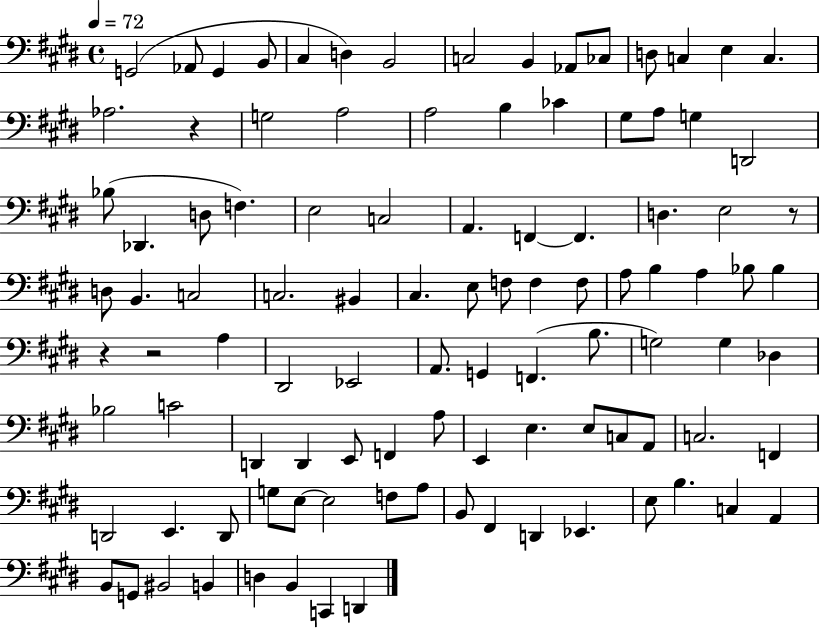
G2/h Ab2/e G2/q B2/e C#3/q D3/q B2/h C3/h B2/q Ab2/e Cb3/e D3/e C3/q E3/q C3/q. Ab3/h. R/q G3/h A3/h A3/h B3/q Cb4/q G#3/e A3/e G3/q D2/h Bb3/e Db2/q. D3/e F3/q. E3/h C3/h A2/q. F2/q F2/q. D3/q. E3/h R/e D3/e B2/q. C3/h C3/h. B#2/q C#3/q. E3/e F3/e F3/q F3/e A3/e B3/q A3/q Bb3/e Bb3/q R/q R/h A3/q D#2/h Eb2/h A2/e. G2/q F2/q. B3/e. G3/h G3/q Db3/q Bb3/h C4/h D2/q D2/q E2/e F2/q A3/e E2/q E3/q. E3/e C3/e A2/e C3/h. F2/q D2/h E2/q. D2/e G3/e E3/e E3/h F3/e A3/e B2/e F#2/q D2/q Eb2/q. E3/e B3/q. C3/q A2/q B2/e G2/e B#2/h B2/q D3/q B2/q C2/q D2/q